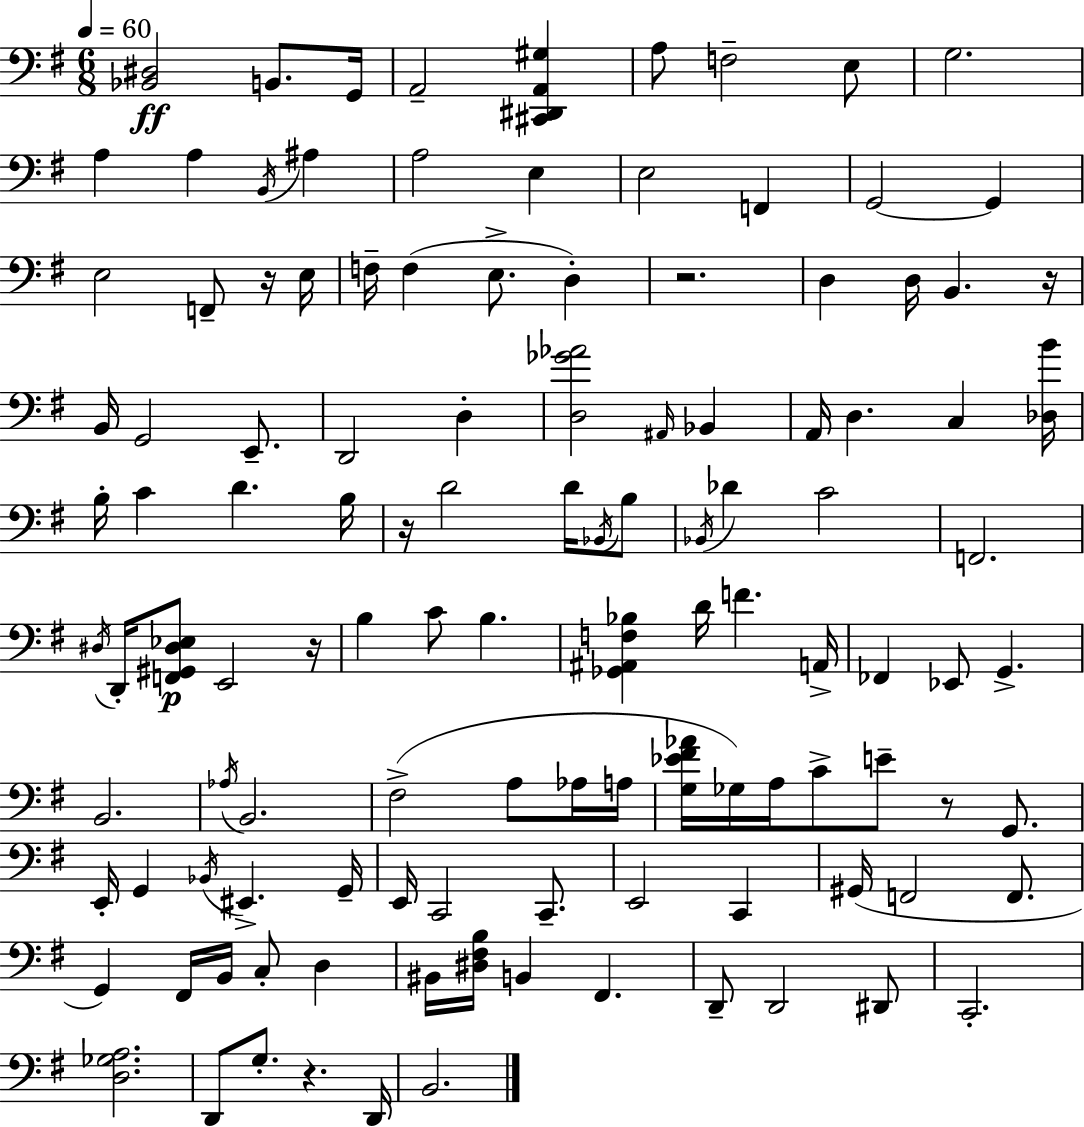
[Bb2,D#3]/h B2/e. G2/s A2/h [C#2,D#2,A2,G#3]/q A3/e F3/h E3/e G3/h. A3/q A3/q {B2/s} A#3/q A3/h E3/q E3/h F2/q G2/h G2/q E3/h F2/e R/s E3/s F3/s F3/q E3/e. D3/q R/h. D3/q D3/s B2/q. R/s B2/s G2/h E2/e. D2/h D3/q [D3,Gb4,Ab4]/h {A#2/s} Bb2/q A2/s D3/q. C3/q [Db3,B4]/s B3/s C4/q D4/q. B3/s R/s D4/h D4/s {Bb2/s} B3/e {Bb2/s} Db4/q C4/h F2/h. {D#3/s} D2/s [F2,G#2,D#3,Eb3]/e E2/h R/s B3/q C4/e B3/q. [Gb2,A#2,F3,Bb3]/q D4/s F4/q. A2/s Fb2/q Eb2/e G2/q. B2/h. {Ab3/s} B2/h. F#3/h A3/e Ab3/s A3/s [G3,Eb4,F#4,Ab4]/s Gb3/s A3/s C4/e E4/e R/e G2/e. E2/s G2/q {Bb2/s} E#2/q. G2/s E2/s C2/h C2/e. E2/h C2/q G#2/s F2/h F2/e. G2/q F#2/s B2/s C3/e D3/q B#2/s [D#3,F#3,B3]/s B2/q F#2/q. D2/e D2/h D#2/e C2/h. [D3,Gb3,A3]/h. D2/e G3/e. R/q. D2/s B2/h.